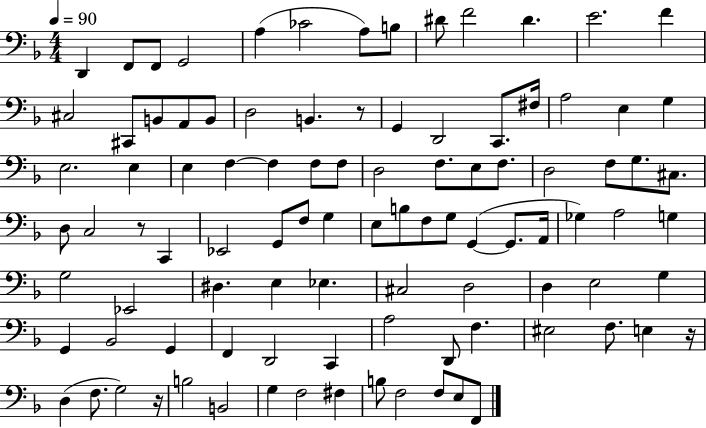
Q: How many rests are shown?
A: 4